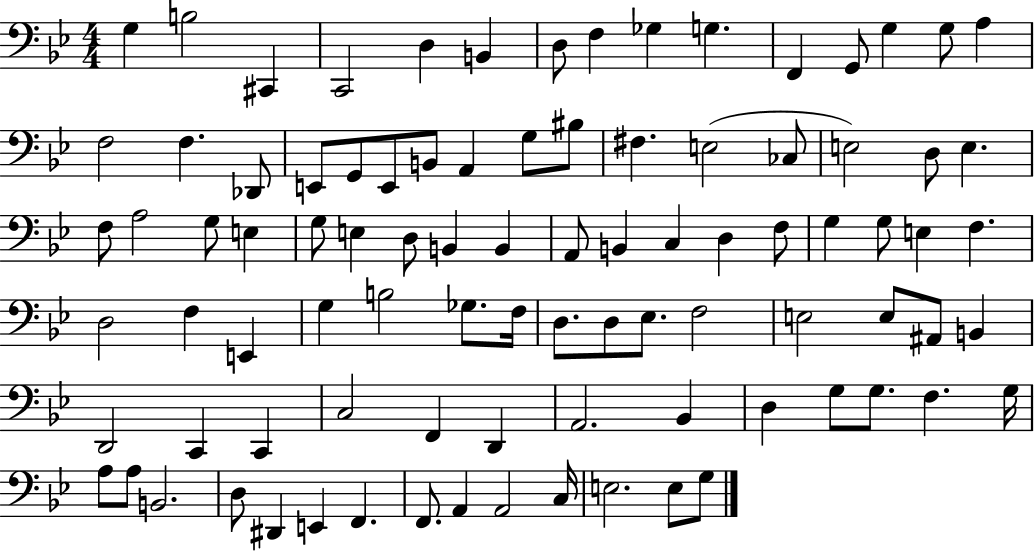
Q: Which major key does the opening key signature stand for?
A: Bb major